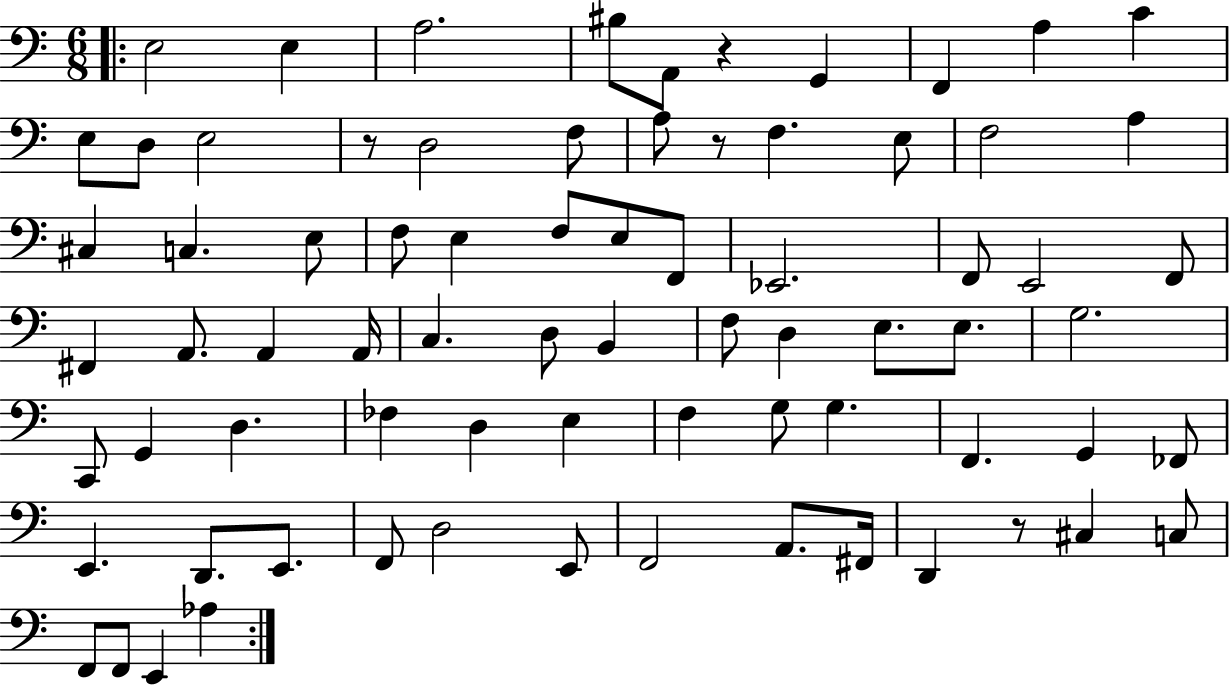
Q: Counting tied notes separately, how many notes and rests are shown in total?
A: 75